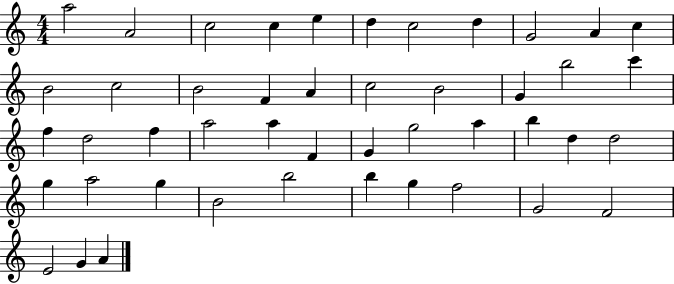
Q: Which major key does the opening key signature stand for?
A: C major